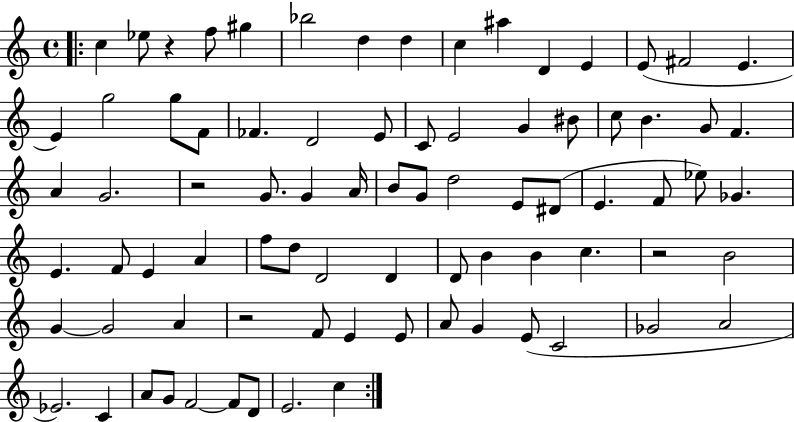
C5/q Eb5/e R/q F5/e G#5/q Bb5/h D5/q D5/q C5/q A#5/q D4/q E4/q E4/e F#4/h E4/q. E4/q G5/h G5/e F4/e Fb4/q. D4/h E4/e C4/e E4/h G4/q B#4/e C5/e B4/q. G4/e F4/q. A4/q G4/h. R/h G4/e. G4/q A4/s B4/e G4/e D5/h E4/e D#4/e E4/q. F4/e Eb5/e Gb4/q. E4/q. F4/e E4/q A4/q F5/e D5/e D4/h D4/q D4/e B4/q B4/q C5/q. R/h B4/h G4/q G4/h A4/q R/h F4/e E4/q E4/e A4/e G4/q E4/e C4/h Gb4/h A4/h Eb4/h. C4/q A4/e G4/e F4/h F4/e D4/e E4/h. C5/q